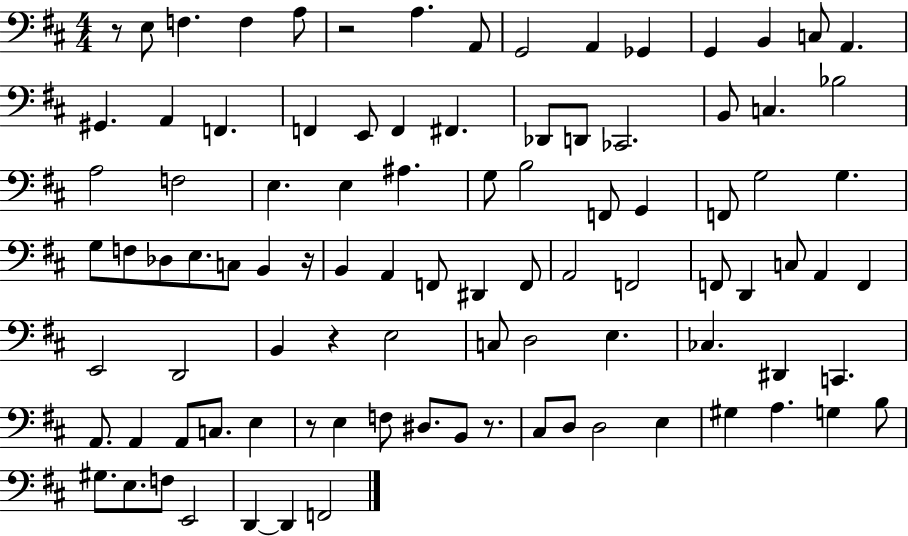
X:1
T:
M:4/4
L:1/8
K:D clef=bass
z E, =F,3 =F,2 A, | z4 A,3 A,, | G,,4 A,,2 _G,,2 | G,,2 B,,2 =C, A,,3 |
^G,,3 A,,2 =F,,3 | =F,,2 E,, =F,,2 ^F,,3 | _D,, =D,, _C,,6 | B,, =C,3 _B,4 |
A,4 =F,4 | E,3 E,2 ^A,3 | G, B,4 =F,, G,,2 | =F,, G,4 G,3 |
G, =F, _D, E,3/2 =C, B,,2 z/2 | B,,2 A,,2 =F,, ^D,,2 =F,, | A,,4 =F,,4 | =F,, D,,2 =C, A,,2 =F,,2 |
E,,4 D,,4 | B,,2 z2 E,4 | =C, D,4 E,3 | _C,3 ^D,,2 =C,,3 |
A,,3/2 A,,2 A,, =C,3/2 E,2 | z E,2 =F, ^D,3/2 B,, z3/2 | C, D, D,4 E,2 | ^G,2 A,3 =G,2 B, |
^G,3/2 E,3/2 =F, E,,4 | D,,2- D,,2 =F,,4 |]